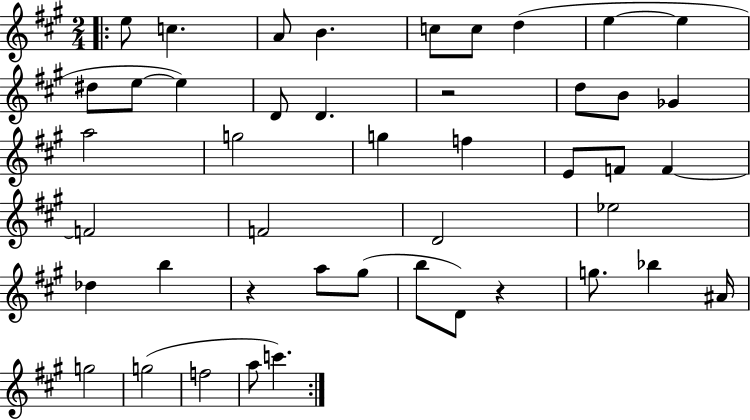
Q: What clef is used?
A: treble